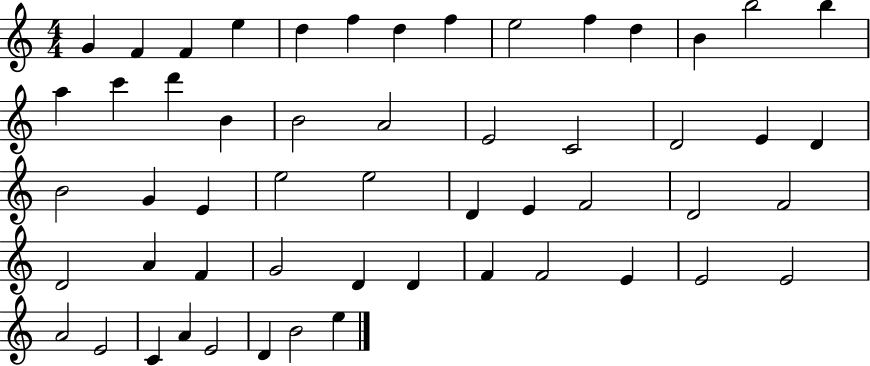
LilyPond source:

{
  \clef treble
  \numericTimeSignature
  \time 4/4
  \key c \major
  g'4 f'4 f'4 e''4 | d''4 f''4 d''4 f''4 | e''2 f''4 d''4 | b'4 b''2 b''4 | \break a''4 c'''4 d'''4 b'4 | b'2 a'2 | e'2 c'2 | d'2 e'4 d'4 | \break b'2 g'4 e'4 | e''2 e''2 | d'4 e'4 f'2 | d'2 f'2 | \break d'2 a'4 f'4 | g'2 d'4 d'4 | f'4 f'2 e'4 | e'2 e'2 | \break a'2 e'2 | c'4 a'4 e'2 | d'4 b'2 e''4 | \bar "|."
}